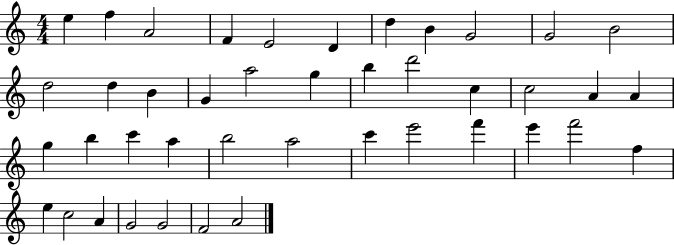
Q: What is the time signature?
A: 4/4